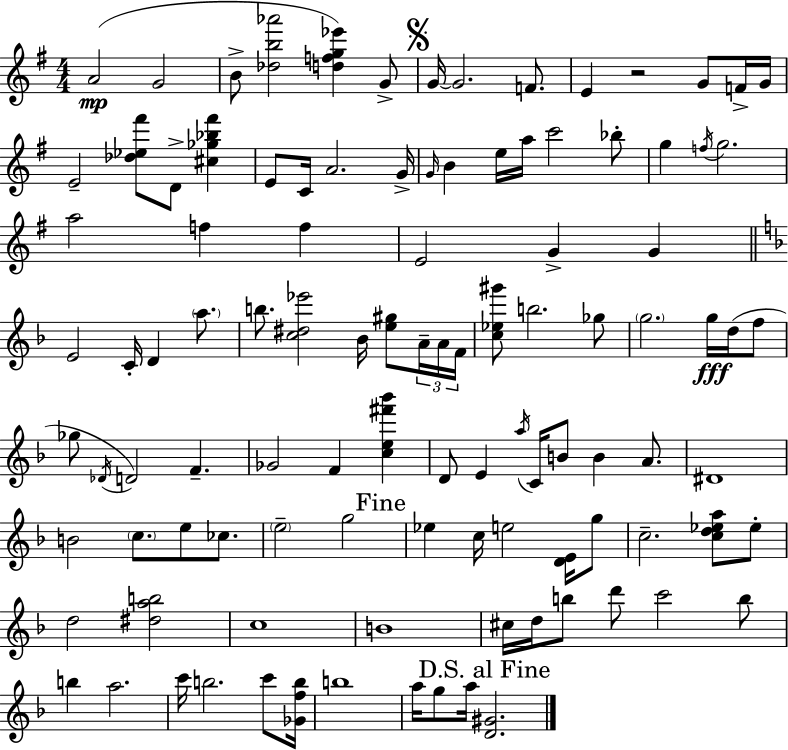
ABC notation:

X:1
T:
M:4/4
L:1/8
K:Em
(!mp!A4 G4 | !accent!B [_db_a']4 [=d=fg_e']2) !accent!G !segno!| G/2- G6 =F3/2 | E2 z4 G !accent!=F/2 G/2 |
!tenuto!E4 [_d_ef'] !accent!=D [^c_g_bf']2 | E C/2 A6 !accent!G/2 | {G/2} B2 e/2 a/2 c'4 ._b | g2 {/=f/2} g6 |
a4 =f2 =f2 | E4 !accent!G2 G2 ||
K:F
E4 .C/2 D2 a3/2 | =b3/2 [c^d_e']4 _B/2 [=e^g] (3!tenuto!A/2 A/2 F/2 | [c_e^g'] =b6 _g | g6 !fff!g/2 (d/2 f |
_g {/_D/2} =D4) !tenuto!F3 | _G4 F2 [ce^f'b']2 | D E2 {/a/2} C/2 =B =B2 A3/2 | ^D8 |
=B4 c3/2 e _c3/2 | !tenuto!e4 g4 "^Fine"| _e2 c/2 =e4 [D=E]/2 g | !tenuto!c6 [cd_ea] ._e |
d4 [^da=b]4 | c8 | =B8 | ^c/2 d/2 =b d' =c'4 =b |
=b2 a6 | c'/2 =b6 c' [_Gf=b]/2 | =b8 | a/2 g a/2 [D^G]6 "^D.S. al Fine"|]